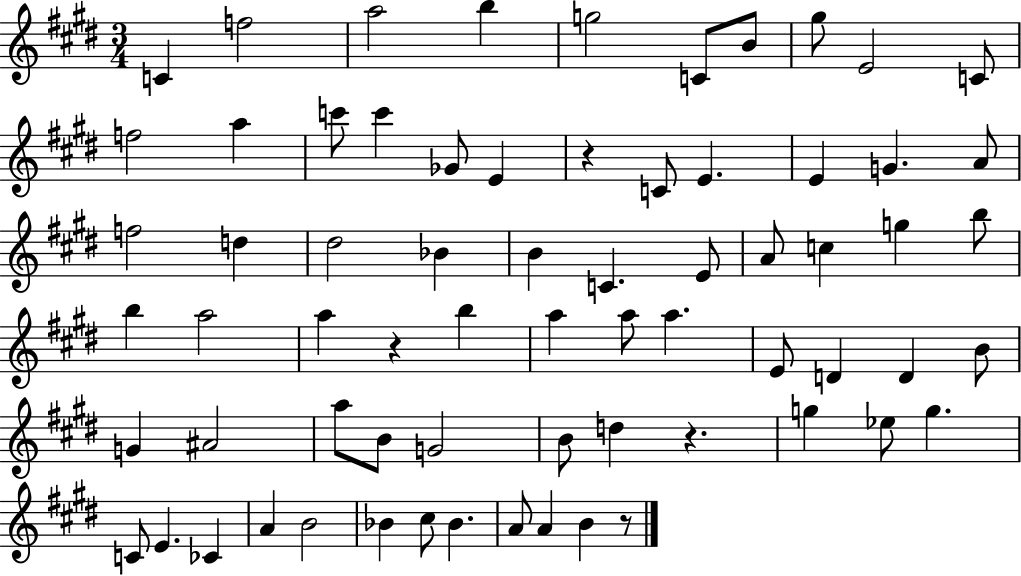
{
  \clef treble
  \numericTimeSignature
  \time 3/4
  \key e \major
  c'4 f''2 | a''2 b''4 | g''2 c'8 b'8 | gis''8 e'2 c'8 | \break f''2 a''4 | c'''8 c'''4 ges'8 e'4 | r4 c'8 e'4. | e'4 g'4. a'8 | \break f''2 d''4 | dis''2 bes'4 | b'4 c'4. e'8 | a'8 c''4 g''4 b''8 | \break b''4 a''2 | a''4 r4 b''4 | a''4 a''8 a''4. | e'8 d'4 d'4 b'8 | \break g'4 ais'2 | a''8 b'8 g'2 | b'8 d''4 r4. | g''4 ees''8 g''4. | \break c'8 e'4. ces'4 | a'4 b'2 | bes'4 cis''8 bes'4. | a'8 a'4 b'4 r8 | \break \bar "|."
}